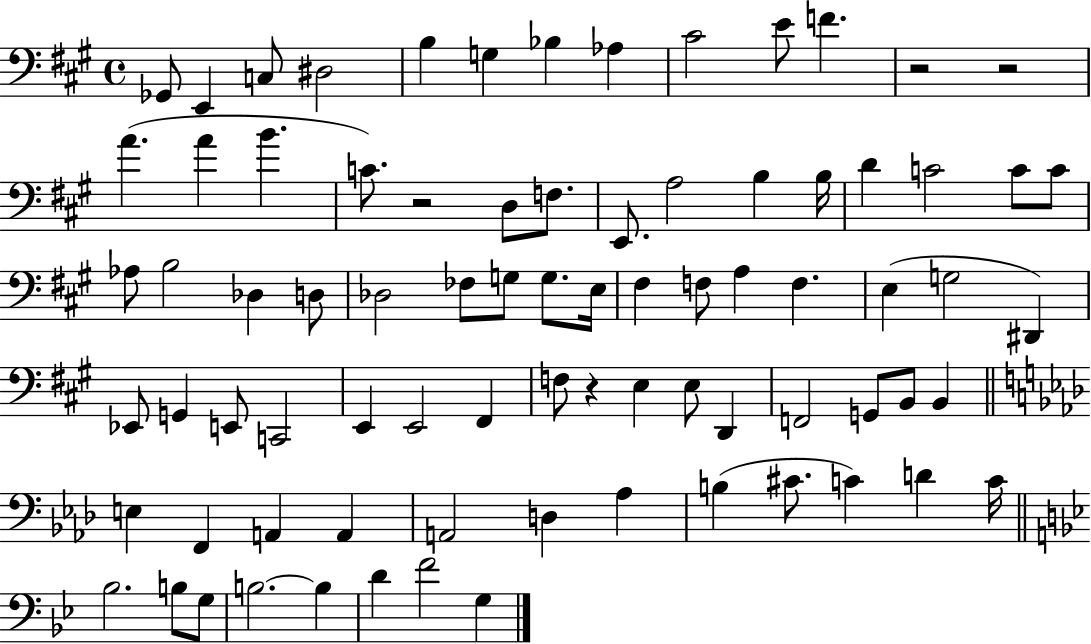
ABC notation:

X:1
T:
M:C
L:1/8
K:A clef=bass
_G,, E,,2 =C, ^D,4 | B,2 =G,2 _B,2 _A,2 | C4 E =F3 | z4 z4 |
(A3 A2 B3 | =C3/2) z4 D, =F,3/2 | E,,3/2 A,4 B,2 B,/2 | D2 =C4 =C =C |
_A, B,4 _D,2 =D, | _D,4 _F, =G, =G,3/2 E,/2 | F,2 =F, A,2 =F,3 | (E,2 =G,4 ^D,,2) |
_E,, =G,,2 =E,, =C,,4 | E,,2 E,,4 F,,2 | =F, z2 E,2 E, D,,2 | =F,,4 =G,, B,, B,,2 ||
K:Ab clef=bass
=E,2 F,,2 =A,,2 =A,,2 | =A,,4 =D,2 _A,2 | (=B,2 ^C3/2 =C2) =D2 =C/2 ||
K:Bb clef=bass
B,6 =B, G, | =B,6- =B,2 | D2 F4 G,2 |]